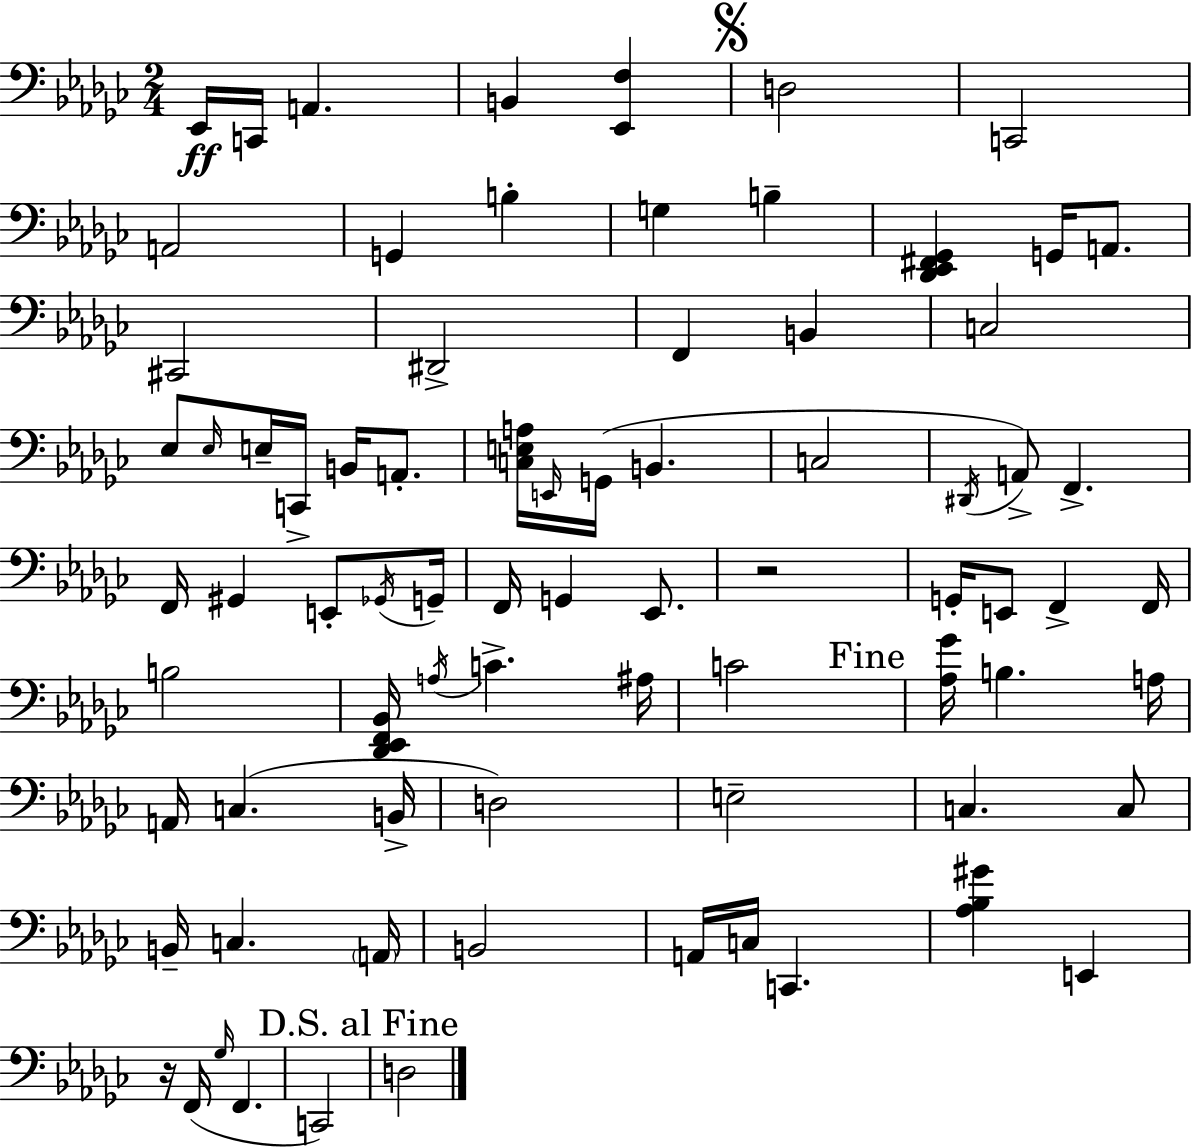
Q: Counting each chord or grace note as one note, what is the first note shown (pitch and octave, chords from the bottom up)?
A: Eb2